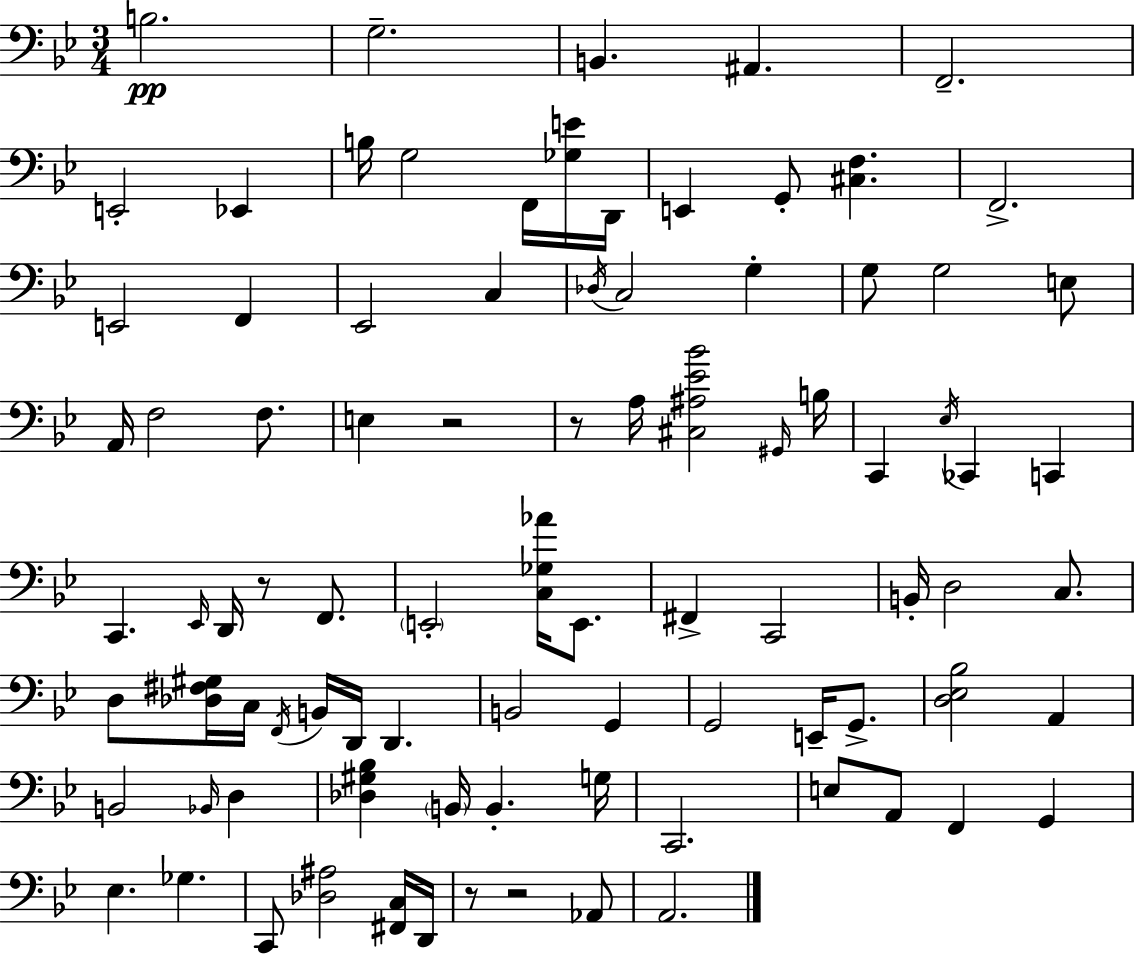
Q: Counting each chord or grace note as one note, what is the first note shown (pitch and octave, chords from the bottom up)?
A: B3